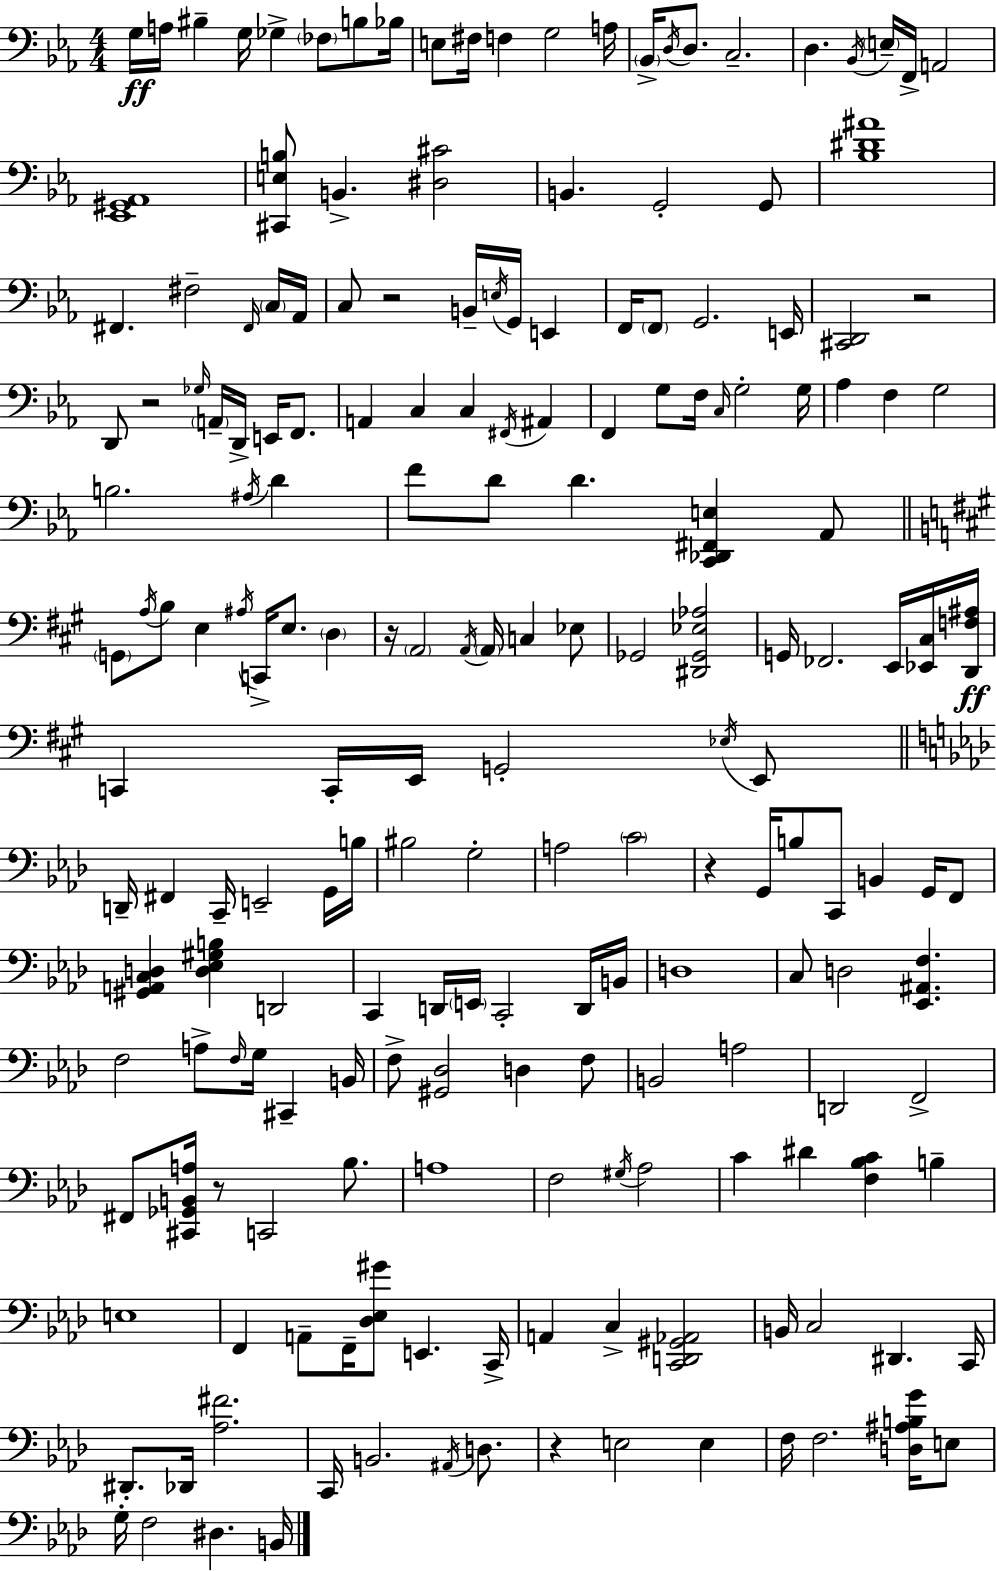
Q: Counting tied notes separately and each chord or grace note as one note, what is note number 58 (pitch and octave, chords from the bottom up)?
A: G3